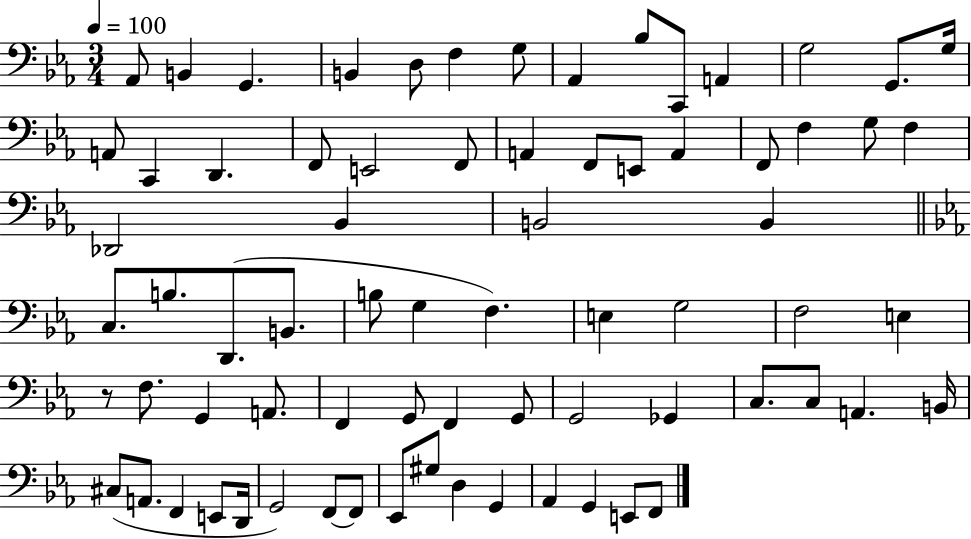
X:1
T:
M:3/4
L:1/8
Q:1/4=100
K:Eb clef=bass
A,, =B,,2 G,,3 | =B,,2 D, F,2 G, | A,,2 B, C,, =A,,2 | G,4 G,,3/2 G,/2 |
=A,, C,,2 D,,3 | F,, =E,,4 F,, | =A,,2 F,, =E,, =A,,2 | F,, F,2 G, F,2 |
_D,,4 B,,2 | =B,,4 =B,,2 ||
K:Cm clef=bass
C,3/2 =B,3/2 (D,,3/2 =B,,3/2 | =B, G,2 F,3) | =E,2 G,4 | F,4 =E,2 |
z F,3/2 G,,2 =A,,3/2 | F,,2 G,, F,,2 G,, | G,,4 _G,,2 | C,3/2 C, =A,,3 =B,,/2 |
(^C, =A,,3/2 F,,2 =E,, D,,/2 | G,,4) F,,- F,, | E,, ^G, D,2 =G,,2 | A,,2 G,,2 =E,, F,, |]